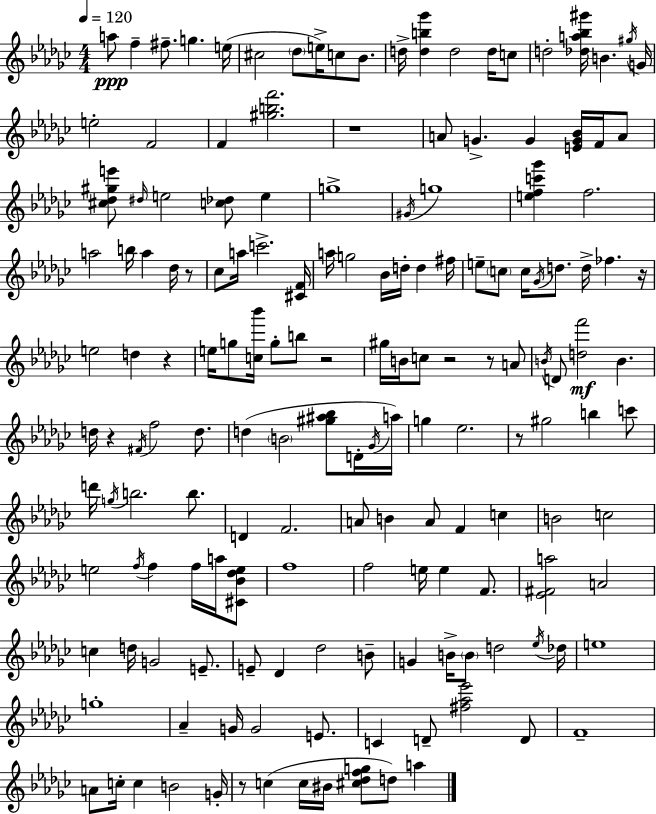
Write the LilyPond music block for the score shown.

{
  \clef treble
  \numericTimeSignature
  \time 4/4
  \key ees \minor
  \tempo 4 = 120
  a''8\ppp f''4-- fis''8.-- g''4. e''16( | cis''2 \parenthesize des''8 e''16->) c''8 bes'8. | d''16-> <d'' b'' ges'''>4 d''2 d''16 c''8 | d''2-. <des'' a'' bes'' gis'''>16 b'4. \acciaccatura { gis''16 } g'16 | \break e''2-. f'2 | f'4 <gis'' b'' f'''>2. | r1 | a'8 g'4.-> g'4 <e' g' bes'>16 f'16 a'8 | \break <cis'' des'' gis'' e'''>8 \grace { dis''16 } e''2 <c'' des''>8 e''4 | g''1-> | \acciaccatura { gis'16 } g''1 | <e'' f'' c''' ges'''>4 f''2. | \break a''2 b''16 a''4 des''16 r8 | ces''8 a''16 c'''2.-> <cis' f'>16 | a''16 g''2 bes'16 d''16-. d''4 fis''16 | e''8-- \parenthesize c''8 c''16 \acciaccatura { ges'16 } d''8. d''16-> fes''4. r16 | \break e''2 d''4 r4 | e''16 g''8 <c'' bes'''>16 g''8-. b''8 r2 | gis''16 b'16 c''8 r2 r8 a'8 | \acciaccatura { b'16 } d'8 <d'' f'''>2\mf b'4. | \break d''16 r4 \acciaccatura { fis'16 } f''2 d''8. | d''4( \parenthesize b'2 <gis'' ais'' bes''>8 d'16-. \acciaccatura { ges'16 }) a''16 | g''4 ees''2. | r8 gis''2 b''4 c'''8 | \break d'''16 \acciaccatura { g''16 } b''2. b''8. | d'4 f'2. | a'8 b'4 a'8 f'4 c''4 | b'2 c''2 | \break e''2 \acciaccatura { f''16 } f''4 f''16 a''16 <cis' bes' des'' e''>8 | f''1 | f''2 e''16 e''4 f'8. | <ees' fis' a''>2 a'2 | \break c''4 d''16 g'2 e'8.-- | e'8-- des'4 des''2 b'8-- | g'4 b'16-> \parenthesize b'8 d''2 \acciaccatura { ees''16 } des''16 | e''1 | \break g''1-. | aes'4-- g'16 g'2 e'8. | c'4 d'8-- <fis'' aes'' ees'''>2 d'8 | f'1-- | \break a'8 c''16-. c''4 b'2 g'16-. | r8 c''4( c''16 bis'16 <cis'' des'' f'' g''>8 d''8) a''4 | \bar "|."
}